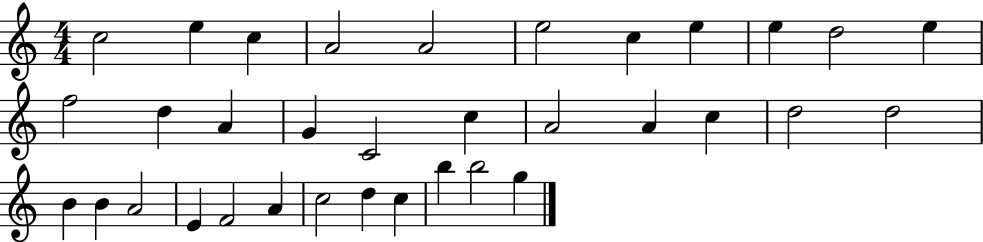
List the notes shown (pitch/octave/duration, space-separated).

C5/h E5/q C5/q A4/h A4/h E5/h C5/q E5/q E5/q D5/h E5/q F5/h D5/q A4/q G4/q C4/h C5/q A4/h A4/q C5/q D5/h D5/h B4/q B4/q A4/h E4/q F4/h A4/q C5/h D5/q C5/q B5/q B5/h G5/q